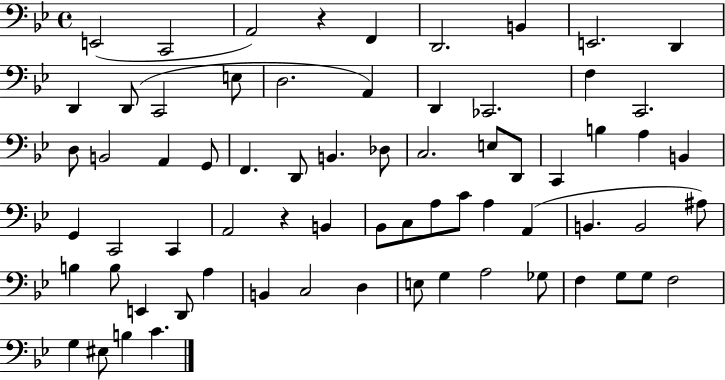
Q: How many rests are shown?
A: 2